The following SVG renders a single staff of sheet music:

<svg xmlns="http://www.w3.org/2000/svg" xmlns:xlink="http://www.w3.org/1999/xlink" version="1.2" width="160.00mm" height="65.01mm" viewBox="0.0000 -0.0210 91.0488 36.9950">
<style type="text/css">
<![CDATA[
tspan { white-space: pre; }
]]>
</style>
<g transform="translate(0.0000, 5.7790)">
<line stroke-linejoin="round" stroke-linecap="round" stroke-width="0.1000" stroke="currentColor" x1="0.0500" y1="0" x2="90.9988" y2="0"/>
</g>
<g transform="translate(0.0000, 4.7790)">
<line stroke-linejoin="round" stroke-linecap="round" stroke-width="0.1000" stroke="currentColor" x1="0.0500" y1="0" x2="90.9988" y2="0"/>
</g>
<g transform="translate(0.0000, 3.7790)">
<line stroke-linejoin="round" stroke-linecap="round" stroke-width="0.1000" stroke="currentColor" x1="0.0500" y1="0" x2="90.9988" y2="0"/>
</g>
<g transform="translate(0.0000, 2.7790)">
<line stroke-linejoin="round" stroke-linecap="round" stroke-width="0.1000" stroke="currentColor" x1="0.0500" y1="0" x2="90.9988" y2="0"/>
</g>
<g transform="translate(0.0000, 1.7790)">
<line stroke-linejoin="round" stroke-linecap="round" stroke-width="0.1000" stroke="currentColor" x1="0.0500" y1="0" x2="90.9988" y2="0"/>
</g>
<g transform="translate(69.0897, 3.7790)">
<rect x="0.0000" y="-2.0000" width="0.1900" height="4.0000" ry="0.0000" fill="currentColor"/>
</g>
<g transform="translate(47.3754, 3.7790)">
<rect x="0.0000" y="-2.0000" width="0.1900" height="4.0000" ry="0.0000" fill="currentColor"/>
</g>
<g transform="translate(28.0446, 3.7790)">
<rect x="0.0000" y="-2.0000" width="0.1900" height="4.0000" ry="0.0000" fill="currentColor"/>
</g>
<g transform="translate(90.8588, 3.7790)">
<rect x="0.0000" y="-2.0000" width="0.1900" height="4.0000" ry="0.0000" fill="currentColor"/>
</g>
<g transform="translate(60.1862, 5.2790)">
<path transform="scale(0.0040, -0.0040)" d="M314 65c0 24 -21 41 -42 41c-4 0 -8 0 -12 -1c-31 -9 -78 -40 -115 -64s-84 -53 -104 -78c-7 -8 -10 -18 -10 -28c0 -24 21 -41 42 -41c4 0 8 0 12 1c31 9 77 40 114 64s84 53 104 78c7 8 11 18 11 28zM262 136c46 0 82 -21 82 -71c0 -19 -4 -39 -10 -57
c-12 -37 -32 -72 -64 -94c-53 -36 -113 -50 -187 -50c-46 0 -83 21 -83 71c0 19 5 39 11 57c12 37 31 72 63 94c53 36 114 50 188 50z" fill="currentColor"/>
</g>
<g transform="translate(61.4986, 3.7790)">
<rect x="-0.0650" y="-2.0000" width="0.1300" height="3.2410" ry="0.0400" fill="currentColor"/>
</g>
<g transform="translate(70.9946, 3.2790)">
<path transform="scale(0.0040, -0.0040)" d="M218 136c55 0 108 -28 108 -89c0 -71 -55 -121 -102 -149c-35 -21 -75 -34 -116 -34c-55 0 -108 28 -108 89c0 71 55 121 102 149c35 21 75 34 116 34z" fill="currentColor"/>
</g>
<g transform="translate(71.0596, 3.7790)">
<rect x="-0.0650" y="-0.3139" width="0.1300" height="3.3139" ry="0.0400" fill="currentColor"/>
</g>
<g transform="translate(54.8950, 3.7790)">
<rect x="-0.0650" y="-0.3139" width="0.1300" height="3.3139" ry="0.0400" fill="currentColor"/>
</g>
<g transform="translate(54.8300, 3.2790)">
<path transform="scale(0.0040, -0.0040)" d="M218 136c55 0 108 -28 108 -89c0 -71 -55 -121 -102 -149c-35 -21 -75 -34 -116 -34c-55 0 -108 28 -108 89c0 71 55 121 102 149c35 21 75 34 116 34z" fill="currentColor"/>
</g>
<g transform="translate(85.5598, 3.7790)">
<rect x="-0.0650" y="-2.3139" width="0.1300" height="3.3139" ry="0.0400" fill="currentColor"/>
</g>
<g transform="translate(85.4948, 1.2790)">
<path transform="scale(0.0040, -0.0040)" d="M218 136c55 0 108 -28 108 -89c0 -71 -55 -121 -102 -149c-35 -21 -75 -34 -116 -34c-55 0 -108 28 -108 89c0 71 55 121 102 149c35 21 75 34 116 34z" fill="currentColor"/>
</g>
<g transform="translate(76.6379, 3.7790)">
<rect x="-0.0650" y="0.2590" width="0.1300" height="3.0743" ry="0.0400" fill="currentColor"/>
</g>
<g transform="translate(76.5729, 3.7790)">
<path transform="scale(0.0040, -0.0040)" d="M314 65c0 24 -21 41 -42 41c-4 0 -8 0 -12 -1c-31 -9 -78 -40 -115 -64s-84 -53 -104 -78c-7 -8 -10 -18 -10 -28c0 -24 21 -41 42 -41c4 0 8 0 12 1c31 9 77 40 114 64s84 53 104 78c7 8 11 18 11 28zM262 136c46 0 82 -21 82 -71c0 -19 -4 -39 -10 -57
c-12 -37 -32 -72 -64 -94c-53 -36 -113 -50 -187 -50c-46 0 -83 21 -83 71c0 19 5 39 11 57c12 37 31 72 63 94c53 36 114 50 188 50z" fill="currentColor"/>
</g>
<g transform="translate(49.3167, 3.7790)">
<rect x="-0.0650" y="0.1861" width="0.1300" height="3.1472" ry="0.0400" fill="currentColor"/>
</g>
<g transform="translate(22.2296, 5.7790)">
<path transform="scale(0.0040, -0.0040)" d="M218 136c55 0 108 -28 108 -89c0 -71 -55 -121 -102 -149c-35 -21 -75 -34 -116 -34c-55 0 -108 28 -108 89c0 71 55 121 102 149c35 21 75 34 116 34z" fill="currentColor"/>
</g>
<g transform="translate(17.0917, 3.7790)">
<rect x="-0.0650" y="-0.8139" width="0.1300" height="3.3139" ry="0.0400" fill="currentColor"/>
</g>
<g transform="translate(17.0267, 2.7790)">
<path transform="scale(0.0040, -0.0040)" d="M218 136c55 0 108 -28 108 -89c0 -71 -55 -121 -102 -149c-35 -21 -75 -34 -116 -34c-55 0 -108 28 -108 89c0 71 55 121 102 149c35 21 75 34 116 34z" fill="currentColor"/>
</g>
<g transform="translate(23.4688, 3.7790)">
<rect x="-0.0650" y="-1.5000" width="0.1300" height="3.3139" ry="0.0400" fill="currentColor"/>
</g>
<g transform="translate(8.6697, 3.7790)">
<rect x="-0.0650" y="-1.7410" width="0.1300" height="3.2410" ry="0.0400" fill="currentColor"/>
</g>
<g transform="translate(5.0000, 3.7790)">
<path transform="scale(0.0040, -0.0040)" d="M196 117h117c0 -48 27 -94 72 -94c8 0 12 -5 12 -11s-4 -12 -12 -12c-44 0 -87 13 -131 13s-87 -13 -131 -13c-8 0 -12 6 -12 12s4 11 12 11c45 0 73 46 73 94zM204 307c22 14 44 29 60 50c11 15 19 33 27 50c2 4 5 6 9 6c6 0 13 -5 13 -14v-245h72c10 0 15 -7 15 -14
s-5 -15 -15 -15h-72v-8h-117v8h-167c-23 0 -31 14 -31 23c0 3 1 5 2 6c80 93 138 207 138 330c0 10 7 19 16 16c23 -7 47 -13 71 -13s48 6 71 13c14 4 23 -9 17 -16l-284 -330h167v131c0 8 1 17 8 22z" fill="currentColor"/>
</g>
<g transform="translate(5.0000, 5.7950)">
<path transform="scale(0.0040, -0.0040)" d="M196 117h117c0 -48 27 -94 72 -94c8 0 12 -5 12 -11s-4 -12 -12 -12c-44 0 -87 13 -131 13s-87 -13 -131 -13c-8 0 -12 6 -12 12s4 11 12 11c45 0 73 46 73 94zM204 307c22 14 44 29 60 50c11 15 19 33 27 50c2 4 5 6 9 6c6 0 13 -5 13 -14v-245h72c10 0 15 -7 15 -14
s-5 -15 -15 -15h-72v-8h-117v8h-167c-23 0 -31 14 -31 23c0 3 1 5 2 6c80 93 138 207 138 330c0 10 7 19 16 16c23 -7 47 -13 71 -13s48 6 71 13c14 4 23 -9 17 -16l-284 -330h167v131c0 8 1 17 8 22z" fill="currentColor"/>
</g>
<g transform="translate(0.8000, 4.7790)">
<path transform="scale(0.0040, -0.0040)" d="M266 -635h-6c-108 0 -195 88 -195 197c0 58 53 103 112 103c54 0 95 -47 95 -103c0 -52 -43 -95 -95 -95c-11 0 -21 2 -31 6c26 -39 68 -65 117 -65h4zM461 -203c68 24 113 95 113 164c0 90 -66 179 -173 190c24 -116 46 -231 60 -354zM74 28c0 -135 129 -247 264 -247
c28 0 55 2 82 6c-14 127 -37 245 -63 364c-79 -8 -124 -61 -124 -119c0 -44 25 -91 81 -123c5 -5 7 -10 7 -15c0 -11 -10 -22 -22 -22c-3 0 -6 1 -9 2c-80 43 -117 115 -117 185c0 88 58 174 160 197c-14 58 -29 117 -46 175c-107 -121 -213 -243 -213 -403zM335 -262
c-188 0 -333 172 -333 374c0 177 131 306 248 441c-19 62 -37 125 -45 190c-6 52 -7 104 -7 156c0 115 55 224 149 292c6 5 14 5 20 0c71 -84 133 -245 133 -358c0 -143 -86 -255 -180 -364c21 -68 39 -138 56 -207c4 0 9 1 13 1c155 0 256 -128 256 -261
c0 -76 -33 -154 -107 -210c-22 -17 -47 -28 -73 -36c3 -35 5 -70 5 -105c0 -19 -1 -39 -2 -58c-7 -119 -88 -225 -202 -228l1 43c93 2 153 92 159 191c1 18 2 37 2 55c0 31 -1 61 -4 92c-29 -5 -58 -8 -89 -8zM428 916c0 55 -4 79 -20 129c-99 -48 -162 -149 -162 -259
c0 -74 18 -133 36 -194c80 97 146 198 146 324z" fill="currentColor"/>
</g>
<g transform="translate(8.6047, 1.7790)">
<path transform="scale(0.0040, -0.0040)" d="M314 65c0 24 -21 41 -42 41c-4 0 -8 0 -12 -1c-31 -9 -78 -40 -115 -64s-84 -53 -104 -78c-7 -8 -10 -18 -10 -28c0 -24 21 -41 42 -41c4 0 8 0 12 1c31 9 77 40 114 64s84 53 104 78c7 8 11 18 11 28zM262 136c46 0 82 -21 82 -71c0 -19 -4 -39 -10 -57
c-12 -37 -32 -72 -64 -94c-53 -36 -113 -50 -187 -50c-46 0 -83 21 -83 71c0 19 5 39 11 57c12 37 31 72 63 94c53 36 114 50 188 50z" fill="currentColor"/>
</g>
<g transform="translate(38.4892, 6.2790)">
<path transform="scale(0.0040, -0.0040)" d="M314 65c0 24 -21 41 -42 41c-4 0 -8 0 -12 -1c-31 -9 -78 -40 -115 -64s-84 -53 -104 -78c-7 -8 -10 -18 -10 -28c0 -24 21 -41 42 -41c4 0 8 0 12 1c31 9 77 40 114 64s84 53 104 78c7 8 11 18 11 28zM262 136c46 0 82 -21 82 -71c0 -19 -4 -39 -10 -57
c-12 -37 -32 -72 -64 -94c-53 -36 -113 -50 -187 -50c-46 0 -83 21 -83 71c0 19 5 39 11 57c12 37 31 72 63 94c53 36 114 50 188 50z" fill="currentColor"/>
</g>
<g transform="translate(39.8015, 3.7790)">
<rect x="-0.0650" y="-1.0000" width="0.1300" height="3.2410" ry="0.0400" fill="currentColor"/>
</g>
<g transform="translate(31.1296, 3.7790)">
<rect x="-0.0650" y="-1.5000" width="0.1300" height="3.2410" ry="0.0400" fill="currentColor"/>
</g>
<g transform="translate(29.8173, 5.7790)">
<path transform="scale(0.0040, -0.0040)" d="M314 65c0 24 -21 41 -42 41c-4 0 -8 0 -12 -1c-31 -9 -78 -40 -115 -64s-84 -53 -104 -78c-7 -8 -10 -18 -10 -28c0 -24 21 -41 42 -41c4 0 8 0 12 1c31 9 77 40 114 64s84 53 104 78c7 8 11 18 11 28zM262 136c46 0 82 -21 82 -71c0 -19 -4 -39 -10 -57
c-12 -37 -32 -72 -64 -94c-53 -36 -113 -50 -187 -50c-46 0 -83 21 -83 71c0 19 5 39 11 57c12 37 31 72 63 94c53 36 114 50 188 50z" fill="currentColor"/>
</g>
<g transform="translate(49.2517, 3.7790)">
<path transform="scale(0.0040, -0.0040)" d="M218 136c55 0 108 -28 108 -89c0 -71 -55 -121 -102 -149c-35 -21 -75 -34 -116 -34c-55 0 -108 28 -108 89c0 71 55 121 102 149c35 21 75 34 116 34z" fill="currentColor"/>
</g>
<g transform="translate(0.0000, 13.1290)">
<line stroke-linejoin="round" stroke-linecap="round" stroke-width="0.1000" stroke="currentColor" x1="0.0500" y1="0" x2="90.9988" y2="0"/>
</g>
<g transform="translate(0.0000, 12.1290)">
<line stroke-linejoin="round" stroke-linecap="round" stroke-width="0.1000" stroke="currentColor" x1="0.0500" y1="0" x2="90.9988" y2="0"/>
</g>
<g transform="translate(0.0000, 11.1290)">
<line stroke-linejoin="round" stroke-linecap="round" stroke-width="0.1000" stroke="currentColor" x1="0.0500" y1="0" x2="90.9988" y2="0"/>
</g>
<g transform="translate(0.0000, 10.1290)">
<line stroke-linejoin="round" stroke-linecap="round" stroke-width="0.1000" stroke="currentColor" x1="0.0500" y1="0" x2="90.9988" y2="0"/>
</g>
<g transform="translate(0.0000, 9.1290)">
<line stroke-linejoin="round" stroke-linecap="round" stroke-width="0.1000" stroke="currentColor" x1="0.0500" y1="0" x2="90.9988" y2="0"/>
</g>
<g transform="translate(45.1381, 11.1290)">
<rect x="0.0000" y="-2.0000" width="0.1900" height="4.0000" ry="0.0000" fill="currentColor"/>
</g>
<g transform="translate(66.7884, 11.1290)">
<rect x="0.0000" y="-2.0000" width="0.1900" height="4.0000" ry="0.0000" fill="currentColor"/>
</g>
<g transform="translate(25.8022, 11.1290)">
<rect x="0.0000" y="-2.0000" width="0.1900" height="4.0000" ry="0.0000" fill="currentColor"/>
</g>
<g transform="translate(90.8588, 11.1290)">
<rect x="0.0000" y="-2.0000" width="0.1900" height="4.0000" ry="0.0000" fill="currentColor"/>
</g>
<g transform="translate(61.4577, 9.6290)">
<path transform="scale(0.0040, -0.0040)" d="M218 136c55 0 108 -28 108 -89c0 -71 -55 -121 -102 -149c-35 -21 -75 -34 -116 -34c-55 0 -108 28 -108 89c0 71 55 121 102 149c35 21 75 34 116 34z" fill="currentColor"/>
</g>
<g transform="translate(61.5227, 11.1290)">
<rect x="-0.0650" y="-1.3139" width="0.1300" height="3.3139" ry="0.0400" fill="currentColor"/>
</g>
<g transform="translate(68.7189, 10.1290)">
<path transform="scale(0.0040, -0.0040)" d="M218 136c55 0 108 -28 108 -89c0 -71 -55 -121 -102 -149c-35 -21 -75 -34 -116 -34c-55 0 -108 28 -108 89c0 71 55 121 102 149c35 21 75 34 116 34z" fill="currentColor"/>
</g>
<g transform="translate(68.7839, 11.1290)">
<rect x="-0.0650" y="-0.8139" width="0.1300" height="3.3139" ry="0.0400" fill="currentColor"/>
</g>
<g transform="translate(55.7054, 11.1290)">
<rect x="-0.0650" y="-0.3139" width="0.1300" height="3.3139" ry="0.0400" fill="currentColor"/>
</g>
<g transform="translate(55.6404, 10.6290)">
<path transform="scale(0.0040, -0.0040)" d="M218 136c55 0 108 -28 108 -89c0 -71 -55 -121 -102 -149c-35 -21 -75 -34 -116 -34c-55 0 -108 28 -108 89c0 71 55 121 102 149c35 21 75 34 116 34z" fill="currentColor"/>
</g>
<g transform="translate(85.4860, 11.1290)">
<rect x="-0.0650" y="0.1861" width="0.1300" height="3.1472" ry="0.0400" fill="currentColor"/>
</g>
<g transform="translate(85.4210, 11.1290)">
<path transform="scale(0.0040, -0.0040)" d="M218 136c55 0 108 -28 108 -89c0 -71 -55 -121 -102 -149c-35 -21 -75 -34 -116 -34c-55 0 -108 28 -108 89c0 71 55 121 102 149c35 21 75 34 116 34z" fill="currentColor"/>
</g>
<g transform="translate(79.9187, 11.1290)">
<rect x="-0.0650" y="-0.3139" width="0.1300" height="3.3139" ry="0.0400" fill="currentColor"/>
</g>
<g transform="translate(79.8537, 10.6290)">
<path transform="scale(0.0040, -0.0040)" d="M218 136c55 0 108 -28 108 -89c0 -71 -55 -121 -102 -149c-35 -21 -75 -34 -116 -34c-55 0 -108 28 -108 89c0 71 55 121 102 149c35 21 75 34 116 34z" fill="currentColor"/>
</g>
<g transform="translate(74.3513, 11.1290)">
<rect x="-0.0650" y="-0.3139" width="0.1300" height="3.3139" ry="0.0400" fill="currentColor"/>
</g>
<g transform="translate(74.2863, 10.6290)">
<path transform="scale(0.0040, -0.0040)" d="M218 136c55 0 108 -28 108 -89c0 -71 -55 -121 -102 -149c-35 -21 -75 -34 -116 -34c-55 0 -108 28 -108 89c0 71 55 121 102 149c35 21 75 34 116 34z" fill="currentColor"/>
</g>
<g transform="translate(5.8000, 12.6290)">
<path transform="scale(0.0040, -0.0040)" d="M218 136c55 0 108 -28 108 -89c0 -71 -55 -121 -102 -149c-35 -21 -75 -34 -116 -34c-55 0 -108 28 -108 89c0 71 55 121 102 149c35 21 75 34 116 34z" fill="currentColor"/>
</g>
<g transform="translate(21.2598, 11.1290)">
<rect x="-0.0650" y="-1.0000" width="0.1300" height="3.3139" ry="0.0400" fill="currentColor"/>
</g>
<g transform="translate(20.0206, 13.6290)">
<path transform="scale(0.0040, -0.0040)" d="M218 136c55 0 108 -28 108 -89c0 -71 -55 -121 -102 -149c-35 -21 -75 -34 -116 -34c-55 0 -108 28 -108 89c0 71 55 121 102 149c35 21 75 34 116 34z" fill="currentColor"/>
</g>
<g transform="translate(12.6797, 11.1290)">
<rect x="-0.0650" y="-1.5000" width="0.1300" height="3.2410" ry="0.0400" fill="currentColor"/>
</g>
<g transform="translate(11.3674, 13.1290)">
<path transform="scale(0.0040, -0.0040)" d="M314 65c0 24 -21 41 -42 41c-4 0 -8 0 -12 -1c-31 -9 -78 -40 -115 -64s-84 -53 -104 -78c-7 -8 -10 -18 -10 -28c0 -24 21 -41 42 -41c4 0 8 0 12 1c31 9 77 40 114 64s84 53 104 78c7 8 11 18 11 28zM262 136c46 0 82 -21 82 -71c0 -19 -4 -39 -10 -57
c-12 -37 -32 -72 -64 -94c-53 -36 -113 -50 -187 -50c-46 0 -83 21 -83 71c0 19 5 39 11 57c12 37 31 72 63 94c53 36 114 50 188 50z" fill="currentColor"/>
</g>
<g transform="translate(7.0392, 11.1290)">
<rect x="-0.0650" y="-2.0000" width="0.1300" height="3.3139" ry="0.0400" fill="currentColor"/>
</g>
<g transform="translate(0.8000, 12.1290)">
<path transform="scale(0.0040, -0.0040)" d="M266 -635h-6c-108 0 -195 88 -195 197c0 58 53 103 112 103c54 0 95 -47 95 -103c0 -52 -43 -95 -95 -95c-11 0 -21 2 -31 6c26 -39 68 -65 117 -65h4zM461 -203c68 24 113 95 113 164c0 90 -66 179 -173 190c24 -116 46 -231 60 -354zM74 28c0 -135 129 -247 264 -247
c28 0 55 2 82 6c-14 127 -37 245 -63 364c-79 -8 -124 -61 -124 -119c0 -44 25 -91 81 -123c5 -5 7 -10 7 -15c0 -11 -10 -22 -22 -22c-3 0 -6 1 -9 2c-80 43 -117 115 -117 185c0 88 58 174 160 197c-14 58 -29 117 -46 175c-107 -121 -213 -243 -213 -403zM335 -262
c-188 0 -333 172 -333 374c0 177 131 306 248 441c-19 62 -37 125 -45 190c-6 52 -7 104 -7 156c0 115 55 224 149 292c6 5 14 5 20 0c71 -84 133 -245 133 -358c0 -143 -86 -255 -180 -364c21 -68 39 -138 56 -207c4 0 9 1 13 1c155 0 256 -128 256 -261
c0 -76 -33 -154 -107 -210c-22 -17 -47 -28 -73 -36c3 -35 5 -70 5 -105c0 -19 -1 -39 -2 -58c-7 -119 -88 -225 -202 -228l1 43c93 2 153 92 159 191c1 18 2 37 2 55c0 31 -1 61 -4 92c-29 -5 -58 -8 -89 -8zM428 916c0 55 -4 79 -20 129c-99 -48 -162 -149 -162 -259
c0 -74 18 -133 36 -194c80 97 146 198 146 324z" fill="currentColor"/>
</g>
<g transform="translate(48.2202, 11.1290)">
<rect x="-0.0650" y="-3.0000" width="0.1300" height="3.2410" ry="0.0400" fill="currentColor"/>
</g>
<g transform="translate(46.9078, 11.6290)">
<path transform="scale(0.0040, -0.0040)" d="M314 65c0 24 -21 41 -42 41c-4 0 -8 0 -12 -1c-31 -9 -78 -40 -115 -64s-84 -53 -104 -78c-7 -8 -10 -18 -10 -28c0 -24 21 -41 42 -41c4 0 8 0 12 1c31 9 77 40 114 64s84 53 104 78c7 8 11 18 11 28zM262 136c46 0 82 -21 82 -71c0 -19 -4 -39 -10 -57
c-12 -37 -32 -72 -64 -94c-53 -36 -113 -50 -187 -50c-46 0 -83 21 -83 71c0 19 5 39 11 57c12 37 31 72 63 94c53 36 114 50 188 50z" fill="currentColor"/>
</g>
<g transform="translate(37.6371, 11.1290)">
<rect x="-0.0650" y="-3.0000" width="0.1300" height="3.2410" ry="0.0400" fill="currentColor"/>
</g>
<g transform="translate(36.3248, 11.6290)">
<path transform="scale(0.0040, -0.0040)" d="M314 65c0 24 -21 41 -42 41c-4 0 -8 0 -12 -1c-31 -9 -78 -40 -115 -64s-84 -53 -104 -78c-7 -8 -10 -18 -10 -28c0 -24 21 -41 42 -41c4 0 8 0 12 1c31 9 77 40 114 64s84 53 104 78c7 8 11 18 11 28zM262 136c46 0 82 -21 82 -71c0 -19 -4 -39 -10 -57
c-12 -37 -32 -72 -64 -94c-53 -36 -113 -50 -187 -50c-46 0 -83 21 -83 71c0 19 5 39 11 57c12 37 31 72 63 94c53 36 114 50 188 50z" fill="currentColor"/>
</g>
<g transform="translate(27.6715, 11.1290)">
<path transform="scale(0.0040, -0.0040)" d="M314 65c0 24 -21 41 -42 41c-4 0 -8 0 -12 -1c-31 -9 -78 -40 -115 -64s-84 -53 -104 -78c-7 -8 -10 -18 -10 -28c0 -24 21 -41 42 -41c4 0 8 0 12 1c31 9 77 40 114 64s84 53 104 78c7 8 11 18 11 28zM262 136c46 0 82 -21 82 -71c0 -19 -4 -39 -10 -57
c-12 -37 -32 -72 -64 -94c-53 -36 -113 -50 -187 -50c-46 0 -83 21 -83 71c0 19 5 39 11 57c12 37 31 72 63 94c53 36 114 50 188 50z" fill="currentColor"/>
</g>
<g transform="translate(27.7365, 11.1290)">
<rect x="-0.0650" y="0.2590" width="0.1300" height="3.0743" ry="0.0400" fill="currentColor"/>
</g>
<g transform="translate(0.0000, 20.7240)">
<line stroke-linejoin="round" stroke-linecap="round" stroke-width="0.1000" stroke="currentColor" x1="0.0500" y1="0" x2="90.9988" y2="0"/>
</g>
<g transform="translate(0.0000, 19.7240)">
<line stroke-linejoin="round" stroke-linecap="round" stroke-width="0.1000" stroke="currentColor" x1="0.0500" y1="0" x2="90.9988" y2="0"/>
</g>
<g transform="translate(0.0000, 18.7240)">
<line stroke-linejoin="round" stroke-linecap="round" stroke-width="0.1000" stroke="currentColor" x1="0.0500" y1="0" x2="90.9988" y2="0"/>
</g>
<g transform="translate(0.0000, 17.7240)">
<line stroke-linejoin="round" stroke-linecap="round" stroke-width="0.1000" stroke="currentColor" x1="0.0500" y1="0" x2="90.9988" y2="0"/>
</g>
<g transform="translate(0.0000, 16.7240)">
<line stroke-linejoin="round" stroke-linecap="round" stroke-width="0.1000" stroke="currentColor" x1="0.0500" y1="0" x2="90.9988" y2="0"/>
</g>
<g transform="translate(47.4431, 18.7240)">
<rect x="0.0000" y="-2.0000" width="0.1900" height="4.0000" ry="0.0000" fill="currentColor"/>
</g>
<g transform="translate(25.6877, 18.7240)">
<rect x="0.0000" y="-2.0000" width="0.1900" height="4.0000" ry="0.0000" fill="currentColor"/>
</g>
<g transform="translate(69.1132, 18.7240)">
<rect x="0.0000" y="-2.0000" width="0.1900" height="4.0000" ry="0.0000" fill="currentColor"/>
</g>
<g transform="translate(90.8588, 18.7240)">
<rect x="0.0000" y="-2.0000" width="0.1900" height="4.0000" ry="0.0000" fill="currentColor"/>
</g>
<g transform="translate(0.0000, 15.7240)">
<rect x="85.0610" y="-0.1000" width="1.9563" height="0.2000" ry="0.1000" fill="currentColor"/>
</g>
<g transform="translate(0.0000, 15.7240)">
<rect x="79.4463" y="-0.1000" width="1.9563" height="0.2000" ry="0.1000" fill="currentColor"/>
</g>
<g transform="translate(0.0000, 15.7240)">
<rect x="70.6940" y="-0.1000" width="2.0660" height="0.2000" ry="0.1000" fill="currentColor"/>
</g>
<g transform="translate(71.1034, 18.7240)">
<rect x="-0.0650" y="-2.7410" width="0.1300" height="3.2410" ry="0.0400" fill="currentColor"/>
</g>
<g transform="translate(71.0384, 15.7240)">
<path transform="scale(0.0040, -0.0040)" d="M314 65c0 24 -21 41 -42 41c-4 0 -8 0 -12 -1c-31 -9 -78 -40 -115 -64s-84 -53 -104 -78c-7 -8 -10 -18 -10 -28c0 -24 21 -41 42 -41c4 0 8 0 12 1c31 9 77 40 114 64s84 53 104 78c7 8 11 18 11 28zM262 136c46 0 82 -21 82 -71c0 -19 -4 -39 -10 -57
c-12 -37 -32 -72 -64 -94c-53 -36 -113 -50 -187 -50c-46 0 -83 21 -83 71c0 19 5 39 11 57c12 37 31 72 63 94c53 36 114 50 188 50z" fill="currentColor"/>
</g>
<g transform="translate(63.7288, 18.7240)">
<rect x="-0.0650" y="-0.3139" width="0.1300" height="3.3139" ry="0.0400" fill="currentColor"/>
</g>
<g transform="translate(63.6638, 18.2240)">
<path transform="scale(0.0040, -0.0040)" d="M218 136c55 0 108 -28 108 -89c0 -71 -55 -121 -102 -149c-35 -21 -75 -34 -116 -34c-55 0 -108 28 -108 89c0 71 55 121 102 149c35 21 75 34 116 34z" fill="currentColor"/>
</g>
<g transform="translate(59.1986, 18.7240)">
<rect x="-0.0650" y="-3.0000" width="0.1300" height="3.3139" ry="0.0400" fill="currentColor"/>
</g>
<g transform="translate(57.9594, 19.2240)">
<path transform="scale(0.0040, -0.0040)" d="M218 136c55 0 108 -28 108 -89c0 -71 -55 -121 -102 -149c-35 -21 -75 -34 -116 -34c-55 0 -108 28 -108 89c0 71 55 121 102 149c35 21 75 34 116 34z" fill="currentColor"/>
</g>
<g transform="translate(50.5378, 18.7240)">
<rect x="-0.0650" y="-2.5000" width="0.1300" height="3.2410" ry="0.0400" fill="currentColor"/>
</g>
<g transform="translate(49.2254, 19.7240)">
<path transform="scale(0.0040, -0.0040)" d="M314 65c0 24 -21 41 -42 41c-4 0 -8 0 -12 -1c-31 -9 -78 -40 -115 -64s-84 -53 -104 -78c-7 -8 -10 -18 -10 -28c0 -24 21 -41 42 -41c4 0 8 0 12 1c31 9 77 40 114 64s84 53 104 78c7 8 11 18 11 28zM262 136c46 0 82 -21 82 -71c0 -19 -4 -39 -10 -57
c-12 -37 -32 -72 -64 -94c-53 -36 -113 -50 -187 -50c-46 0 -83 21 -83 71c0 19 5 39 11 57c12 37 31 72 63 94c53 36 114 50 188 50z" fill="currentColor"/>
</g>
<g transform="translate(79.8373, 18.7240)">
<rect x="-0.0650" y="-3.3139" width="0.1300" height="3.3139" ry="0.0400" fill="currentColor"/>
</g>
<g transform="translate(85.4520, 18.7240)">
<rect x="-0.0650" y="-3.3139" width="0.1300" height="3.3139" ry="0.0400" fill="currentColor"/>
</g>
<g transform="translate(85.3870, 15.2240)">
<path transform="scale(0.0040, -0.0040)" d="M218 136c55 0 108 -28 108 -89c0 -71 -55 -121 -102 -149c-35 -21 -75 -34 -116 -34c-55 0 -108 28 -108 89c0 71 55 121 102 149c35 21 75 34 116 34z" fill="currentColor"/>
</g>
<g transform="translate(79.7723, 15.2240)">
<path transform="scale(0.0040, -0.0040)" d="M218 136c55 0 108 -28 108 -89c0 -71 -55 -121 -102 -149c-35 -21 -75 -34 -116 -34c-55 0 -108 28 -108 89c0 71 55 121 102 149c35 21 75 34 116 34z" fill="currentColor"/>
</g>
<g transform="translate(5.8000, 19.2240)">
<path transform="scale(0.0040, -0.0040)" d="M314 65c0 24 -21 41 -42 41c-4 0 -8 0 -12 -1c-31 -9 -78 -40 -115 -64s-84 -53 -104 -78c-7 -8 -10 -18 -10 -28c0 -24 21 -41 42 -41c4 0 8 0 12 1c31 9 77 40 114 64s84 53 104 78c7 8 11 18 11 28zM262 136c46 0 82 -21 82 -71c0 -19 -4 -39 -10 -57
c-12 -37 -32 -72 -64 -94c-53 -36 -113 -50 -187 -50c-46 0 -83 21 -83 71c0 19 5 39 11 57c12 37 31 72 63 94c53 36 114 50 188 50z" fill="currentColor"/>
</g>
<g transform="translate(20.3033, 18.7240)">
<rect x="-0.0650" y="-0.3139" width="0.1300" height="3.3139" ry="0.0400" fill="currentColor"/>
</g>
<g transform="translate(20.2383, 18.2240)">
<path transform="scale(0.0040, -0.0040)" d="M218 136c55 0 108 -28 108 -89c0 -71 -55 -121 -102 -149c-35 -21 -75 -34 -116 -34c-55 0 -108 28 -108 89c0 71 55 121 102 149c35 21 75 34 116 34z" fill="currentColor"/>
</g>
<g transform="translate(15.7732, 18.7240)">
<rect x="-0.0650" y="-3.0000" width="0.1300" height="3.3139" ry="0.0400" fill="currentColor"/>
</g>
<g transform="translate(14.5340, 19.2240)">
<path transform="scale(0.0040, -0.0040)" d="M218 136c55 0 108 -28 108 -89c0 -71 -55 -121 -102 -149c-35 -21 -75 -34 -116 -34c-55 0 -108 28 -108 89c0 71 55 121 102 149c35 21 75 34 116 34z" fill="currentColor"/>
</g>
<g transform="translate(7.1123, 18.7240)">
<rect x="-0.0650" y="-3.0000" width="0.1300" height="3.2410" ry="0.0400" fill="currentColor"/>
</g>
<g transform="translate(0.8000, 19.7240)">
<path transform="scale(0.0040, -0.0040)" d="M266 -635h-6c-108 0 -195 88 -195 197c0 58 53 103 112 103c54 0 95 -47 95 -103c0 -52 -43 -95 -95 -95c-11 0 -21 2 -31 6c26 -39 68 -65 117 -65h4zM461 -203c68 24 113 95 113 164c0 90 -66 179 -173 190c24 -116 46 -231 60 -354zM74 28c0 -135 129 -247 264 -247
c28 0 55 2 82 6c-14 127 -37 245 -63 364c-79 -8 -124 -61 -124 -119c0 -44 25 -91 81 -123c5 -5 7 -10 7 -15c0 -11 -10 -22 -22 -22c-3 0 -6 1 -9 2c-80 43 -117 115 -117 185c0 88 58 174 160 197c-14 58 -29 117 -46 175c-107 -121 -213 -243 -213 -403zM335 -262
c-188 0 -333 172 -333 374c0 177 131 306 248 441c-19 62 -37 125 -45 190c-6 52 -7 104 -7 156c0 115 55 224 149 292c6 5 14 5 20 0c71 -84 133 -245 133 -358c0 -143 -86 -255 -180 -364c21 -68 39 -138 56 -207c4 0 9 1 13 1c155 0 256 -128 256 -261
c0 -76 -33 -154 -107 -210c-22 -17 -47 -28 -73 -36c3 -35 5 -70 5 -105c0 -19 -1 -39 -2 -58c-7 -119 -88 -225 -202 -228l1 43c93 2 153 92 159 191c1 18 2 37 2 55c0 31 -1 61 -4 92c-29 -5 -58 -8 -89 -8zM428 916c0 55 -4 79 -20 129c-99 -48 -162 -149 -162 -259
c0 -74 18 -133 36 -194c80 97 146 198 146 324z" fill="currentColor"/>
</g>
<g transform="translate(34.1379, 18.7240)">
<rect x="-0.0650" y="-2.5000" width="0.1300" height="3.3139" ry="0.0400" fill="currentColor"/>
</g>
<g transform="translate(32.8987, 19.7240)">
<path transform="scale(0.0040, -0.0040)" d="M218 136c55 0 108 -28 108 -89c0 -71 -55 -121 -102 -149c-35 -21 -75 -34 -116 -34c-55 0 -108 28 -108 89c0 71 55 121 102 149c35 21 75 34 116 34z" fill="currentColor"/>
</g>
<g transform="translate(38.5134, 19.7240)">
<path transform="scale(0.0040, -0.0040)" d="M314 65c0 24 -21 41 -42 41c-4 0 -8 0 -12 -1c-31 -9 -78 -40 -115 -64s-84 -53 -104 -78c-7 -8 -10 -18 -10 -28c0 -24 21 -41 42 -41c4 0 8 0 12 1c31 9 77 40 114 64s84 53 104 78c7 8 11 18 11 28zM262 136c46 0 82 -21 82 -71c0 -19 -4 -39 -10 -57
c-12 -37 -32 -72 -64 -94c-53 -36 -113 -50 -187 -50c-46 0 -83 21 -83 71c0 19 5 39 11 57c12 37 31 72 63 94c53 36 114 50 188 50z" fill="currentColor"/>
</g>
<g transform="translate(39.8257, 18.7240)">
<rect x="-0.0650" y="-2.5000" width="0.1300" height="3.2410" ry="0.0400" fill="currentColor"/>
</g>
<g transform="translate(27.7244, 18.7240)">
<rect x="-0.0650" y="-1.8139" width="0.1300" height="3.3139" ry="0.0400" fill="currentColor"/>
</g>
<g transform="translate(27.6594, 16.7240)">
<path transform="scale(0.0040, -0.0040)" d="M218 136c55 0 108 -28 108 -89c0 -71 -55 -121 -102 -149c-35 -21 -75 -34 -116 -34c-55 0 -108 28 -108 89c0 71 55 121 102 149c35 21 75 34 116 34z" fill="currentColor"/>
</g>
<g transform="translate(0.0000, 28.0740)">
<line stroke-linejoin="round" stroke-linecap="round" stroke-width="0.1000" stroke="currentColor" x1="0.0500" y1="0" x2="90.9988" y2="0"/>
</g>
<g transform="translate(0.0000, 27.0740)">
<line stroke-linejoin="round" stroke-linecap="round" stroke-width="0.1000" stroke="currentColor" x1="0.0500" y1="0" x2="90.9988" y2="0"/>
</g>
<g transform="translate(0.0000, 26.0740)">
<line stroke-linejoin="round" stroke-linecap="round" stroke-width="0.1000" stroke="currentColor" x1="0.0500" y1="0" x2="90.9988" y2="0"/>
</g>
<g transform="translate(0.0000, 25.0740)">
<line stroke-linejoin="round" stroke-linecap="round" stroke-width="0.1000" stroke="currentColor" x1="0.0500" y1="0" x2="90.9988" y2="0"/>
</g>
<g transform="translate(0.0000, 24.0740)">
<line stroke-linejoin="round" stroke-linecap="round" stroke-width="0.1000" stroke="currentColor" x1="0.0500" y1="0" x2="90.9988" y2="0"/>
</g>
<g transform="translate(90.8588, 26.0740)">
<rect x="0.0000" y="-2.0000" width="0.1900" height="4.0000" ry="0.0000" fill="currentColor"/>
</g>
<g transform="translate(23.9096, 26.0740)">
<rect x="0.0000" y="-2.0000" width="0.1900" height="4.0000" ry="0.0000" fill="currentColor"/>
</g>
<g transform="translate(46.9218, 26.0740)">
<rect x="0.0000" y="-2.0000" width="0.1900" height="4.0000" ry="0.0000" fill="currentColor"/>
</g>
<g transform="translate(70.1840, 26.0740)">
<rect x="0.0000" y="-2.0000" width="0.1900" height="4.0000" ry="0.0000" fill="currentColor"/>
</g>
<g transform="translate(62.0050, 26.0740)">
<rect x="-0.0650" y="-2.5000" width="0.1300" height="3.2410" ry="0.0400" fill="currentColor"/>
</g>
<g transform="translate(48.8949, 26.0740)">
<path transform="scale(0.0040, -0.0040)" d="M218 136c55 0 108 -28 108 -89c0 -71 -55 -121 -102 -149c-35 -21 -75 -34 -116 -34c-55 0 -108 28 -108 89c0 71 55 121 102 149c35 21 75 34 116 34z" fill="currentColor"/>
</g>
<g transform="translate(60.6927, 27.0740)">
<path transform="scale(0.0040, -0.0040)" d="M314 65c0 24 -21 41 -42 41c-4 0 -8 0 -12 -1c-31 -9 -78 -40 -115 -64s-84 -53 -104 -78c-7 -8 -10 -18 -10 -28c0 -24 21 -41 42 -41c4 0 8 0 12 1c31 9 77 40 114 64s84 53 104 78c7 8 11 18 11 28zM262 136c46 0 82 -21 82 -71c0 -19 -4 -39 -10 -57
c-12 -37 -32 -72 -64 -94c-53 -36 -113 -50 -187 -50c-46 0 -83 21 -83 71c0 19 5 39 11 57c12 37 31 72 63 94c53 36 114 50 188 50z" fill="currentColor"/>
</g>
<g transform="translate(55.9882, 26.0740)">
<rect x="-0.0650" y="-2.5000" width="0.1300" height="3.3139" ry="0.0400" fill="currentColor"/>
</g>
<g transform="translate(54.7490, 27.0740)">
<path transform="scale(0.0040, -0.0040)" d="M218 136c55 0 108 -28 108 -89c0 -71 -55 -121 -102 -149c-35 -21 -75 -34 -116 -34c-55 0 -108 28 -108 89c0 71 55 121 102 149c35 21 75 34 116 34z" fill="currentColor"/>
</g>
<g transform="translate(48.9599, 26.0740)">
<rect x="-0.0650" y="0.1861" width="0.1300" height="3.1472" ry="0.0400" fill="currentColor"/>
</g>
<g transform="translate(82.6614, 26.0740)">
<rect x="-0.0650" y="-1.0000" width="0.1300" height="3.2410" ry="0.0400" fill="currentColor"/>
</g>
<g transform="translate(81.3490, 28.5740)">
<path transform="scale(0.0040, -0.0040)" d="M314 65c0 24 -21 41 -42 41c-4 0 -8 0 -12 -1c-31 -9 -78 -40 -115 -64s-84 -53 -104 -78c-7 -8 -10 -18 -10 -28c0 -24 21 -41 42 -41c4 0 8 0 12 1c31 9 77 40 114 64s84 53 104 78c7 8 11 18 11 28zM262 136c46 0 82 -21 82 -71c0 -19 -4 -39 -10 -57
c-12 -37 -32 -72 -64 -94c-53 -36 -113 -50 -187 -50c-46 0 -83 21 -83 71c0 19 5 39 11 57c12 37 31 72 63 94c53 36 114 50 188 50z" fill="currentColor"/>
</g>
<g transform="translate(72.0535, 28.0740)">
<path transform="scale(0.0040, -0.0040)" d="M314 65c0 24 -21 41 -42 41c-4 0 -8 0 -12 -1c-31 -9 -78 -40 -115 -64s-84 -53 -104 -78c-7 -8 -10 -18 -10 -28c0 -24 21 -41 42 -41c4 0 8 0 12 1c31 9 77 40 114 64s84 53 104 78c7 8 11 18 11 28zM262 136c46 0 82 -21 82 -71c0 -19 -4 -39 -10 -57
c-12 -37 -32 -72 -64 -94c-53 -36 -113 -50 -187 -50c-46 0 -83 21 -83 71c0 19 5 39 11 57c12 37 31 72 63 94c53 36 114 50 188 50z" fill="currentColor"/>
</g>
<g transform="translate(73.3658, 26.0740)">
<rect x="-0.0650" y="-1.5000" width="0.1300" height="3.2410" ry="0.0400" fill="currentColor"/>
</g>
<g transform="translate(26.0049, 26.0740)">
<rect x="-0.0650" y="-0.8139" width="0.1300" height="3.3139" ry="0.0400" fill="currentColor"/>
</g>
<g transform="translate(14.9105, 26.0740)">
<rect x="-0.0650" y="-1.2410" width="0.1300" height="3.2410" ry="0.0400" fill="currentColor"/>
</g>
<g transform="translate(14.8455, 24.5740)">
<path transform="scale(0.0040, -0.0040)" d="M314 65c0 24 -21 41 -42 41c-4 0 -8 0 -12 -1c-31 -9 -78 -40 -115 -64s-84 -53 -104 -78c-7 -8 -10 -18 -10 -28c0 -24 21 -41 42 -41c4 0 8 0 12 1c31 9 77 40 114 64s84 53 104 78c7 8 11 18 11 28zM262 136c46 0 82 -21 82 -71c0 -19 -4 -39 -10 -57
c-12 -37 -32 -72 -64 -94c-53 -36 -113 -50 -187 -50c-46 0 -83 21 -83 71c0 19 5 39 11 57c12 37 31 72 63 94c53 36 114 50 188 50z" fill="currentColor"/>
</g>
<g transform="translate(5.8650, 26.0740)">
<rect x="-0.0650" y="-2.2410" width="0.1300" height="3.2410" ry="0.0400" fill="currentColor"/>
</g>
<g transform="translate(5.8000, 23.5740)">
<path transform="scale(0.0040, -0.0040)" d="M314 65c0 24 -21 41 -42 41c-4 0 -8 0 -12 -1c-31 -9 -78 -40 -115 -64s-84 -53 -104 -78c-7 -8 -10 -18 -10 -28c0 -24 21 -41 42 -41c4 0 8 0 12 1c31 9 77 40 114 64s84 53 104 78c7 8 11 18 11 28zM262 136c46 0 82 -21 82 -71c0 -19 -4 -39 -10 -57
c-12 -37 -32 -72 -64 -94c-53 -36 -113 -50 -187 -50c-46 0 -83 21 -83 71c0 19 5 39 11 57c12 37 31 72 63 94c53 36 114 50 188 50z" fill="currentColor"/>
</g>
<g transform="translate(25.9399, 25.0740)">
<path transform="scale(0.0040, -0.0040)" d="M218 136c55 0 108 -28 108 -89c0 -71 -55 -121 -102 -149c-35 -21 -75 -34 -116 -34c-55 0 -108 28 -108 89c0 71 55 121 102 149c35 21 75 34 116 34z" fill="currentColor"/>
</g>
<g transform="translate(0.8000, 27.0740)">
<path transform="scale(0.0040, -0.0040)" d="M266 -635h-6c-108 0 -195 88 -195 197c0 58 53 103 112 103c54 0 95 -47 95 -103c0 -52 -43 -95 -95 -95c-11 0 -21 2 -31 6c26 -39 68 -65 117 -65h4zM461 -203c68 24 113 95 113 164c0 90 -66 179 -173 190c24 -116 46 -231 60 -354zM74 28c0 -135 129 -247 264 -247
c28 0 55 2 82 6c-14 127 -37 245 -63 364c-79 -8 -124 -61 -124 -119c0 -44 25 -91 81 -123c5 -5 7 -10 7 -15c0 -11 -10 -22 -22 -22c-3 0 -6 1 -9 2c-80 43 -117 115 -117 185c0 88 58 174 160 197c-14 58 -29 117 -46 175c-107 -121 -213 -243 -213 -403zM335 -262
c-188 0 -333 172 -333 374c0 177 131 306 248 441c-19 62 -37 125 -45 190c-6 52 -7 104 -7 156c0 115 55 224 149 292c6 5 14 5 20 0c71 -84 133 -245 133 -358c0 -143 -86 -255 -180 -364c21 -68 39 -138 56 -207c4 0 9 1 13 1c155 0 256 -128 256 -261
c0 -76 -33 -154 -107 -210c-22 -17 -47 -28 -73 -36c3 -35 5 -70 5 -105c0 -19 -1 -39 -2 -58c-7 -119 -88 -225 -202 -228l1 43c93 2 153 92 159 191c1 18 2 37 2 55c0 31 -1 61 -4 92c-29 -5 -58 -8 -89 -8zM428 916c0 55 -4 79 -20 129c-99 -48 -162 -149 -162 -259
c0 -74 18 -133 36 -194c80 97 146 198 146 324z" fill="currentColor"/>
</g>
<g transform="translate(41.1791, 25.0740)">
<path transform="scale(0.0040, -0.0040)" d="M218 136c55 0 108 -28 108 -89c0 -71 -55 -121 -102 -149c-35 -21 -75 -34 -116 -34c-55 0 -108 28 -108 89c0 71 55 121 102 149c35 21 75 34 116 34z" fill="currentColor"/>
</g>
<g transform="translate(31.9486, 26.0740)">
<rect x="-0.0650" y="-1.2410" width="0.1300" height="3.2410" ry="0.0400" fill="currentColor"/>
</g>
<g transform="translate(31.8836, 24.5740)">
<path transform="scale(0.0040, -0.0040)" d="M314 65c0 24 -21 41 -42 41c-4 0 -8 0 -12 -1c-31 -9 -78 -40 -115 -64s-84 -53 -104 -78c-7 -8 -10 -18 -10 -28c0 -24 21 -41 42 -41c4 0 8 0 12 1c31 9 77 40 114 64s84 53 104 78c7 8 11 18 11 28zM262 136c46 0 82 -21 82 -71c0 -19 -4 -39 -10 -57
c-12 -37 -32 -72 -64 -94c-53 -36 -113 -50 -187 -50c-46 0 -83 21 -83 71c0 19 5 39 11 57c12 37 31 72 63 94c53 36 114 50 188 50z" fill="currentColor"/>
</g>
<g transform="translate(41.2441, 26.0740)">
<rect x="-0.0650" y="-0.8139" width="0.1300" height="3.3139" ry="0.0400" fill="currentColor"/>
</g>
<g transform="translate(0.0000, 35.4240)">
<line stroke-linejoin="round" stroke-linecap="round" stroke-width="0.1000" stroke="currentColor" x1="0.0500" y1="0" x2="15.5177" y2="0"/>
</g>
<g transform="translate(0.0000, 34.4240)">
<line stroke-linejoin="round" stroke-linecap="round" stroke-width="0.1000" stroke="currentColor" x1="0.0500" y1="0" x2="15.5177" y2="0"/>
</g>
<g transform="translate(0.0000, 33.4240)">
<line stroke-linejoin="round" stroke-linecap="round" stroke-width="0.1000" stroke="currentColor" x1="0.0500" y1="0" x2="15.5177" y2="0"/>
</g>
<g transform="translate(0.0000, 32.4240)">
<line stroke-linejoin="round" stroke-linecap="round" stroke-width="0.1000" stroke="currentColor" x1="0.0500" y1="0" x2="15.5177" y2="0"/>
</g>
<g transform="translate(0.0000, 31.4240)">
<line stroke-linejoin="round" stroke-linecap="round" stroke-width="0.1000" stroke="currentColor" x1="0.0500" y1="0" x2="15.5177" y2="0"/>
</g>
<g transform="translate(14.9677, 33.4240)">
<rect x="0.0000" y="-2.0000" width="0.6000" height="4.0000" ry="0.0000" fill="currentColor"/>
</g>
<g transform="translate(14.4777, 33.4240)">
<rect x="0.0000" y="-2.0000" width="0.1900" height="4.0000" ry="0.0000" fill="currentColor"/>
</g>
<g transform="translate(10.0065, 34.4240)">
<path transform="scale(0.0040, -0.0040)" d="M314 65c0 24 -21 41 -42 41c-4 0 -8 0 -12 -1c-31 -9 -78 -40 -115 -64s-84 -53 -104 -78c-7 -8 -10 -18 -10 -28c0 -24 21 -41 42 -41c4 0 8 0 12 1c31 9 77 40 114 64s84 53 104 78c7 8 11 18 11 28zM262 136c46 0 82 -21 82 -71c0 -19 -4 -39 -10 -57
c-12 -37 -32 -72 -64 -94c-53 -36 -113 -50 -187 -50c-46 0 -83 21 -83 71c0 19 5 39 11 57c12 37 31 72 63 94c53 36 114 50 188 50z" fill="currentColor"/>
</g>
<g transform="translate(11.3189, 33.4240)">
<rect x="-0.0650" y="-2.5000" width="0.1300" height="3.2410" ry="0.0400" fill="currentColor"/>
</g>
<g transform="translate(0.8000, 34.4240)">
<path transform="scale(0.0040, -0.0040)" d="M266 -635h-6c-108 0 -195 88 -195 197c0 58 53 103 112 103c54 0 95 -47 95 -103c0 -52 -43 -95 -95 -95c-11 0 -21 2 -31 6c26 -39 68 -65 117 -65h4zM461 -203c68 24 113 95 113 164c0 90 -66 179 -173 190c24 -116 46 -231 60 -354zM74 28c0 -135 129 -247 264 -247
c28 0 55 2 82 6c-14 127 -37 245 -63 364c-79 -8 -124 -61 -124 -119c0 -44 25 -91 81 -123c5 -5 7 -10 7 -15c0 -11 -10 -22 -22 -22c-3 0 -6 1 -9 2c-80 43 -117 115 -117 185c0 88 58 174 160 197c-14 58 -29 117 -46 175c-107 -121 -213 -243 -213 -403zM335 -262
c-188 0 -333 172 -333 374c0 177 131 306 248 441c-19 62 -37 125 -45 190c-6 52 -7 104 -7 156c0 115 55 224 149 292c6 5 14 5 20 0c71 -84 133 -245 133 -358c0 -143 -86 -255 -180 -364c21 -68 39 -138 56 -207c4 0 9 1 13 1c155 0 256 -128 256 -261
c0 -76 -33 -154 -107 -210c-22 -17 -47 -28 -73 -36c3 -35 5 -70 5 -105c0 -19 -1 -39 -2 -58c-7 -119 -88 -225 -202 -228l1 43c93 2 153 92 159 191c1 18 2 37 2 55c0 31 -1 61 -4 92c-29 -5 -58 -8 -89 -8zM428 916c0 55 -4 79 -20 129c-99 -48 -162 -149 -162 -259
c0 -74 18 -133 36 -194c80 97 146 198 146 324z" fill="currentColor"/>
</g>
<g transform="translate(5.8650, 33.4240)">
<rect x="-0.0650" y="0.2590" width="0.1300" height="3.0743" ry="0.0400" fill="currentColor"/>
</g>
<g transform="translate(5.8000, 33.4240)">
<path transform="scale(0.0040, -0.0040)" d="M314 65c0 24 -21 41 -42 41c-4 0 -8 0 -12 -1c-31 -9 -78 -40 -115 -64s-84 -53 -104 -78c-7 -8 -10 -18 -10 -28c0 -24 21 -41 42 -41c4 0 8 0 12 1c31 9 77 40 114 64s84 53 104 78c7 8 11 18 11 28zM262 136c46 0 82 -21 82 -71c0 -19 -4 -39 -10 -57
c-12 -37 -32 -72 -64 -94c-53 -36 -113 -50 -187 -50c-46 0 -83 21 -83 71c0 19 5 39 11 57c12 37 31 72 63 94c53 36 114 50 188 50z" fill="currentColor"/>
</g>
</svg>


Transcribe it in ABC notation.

X:1
T:
M:4/4
L:1/8
K:C
f4 d2 E2 | E4 D4 | B2 c2 F4 | c2 B4 g2 |
F2 E4 D2 | B4 A4 | A4 c2 e2 | d2 c2 c2 B2 |
A4 A2 c2 | f2 G2 G4 | G4 A2 c2 | a4 b2 b2 |
g4 e4 | d2 e4 d2 | B2 G2 G4 | E4 D4 |
B4 G4 |]